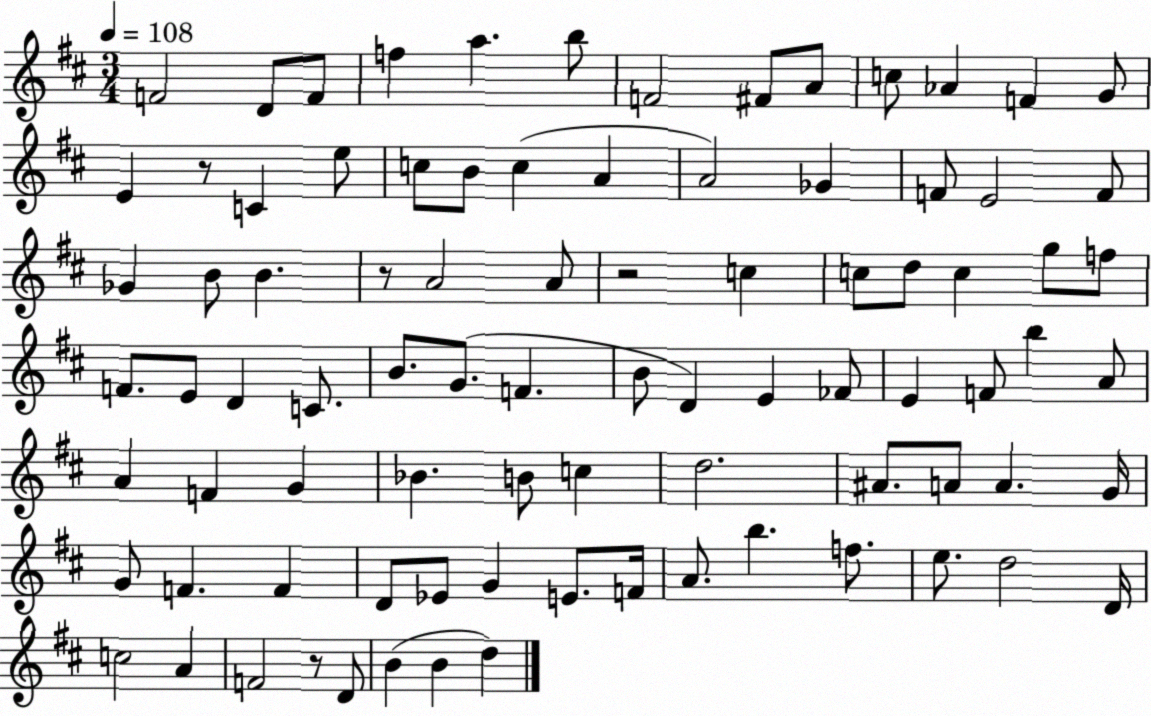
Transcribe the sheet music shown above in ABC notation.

X:1
T:
M:3/4
L:1/8
Q:1/4=108
K:D
=F4 D =F | =f2 a3 b | =F4 ^F A | =c _A2 =F2 G |
E2 z =C2 e | =c B (=c2 A2 | A4) _G2 | =F E4 =F |
_G2 B B3 | z A4 A | z4 =c2 | =c d =c2 g =f |
=F3/2 E D2 =C3/2 | B3/2 (G3/2 =F3 | B D2) E2 _F | E2 =F b2 A |
A2 =F2 G2 | _B3 =B =c2 | d6 | ^A3/2 =A =A3 G/2 |
G =F3 =F2 | D _E G2 =E3/2 =F/2 | A3/2 b3 =f3/2 | e3/2 d4 D/2 |
=c4 A2 | =F4 z D | (B2 B2 d2) |]